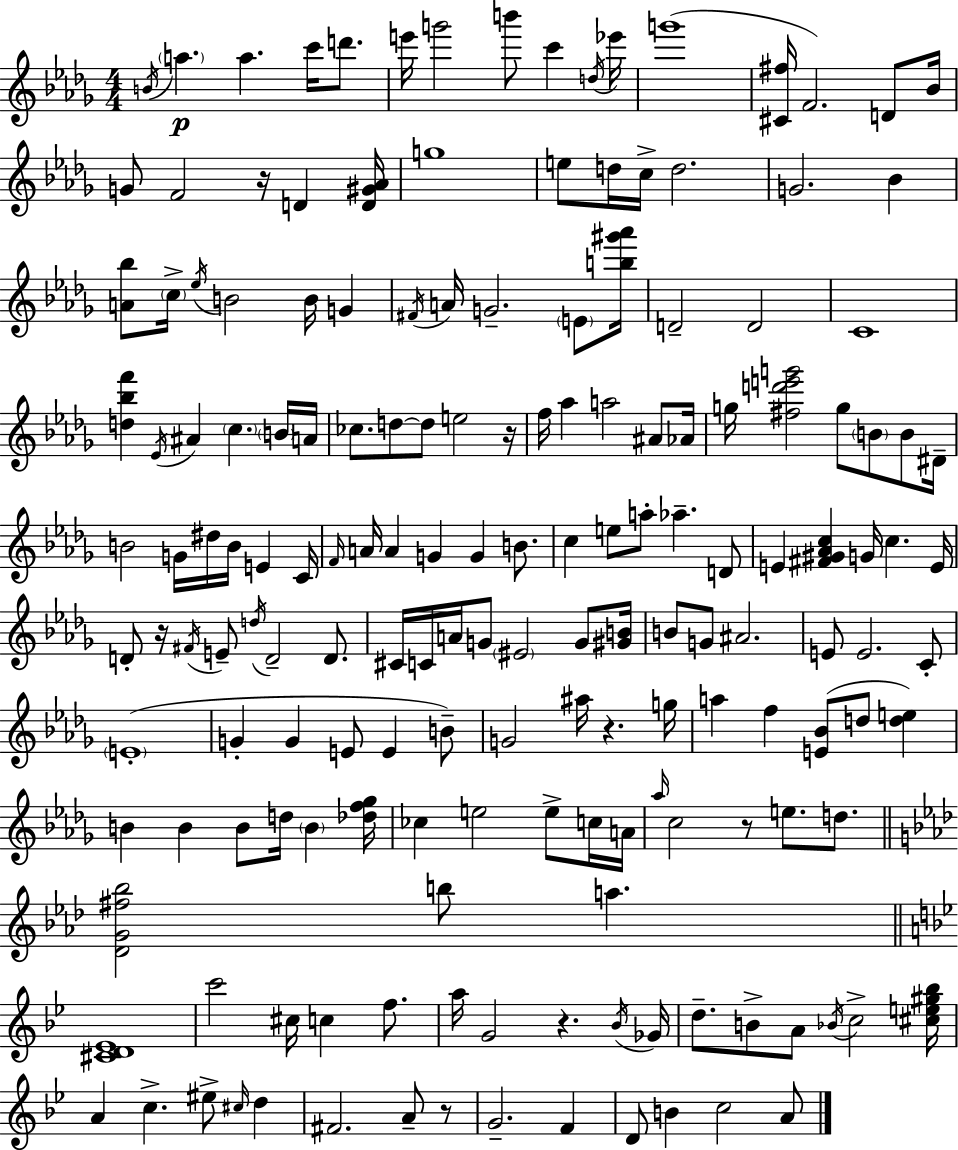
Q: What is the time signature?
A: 4/4